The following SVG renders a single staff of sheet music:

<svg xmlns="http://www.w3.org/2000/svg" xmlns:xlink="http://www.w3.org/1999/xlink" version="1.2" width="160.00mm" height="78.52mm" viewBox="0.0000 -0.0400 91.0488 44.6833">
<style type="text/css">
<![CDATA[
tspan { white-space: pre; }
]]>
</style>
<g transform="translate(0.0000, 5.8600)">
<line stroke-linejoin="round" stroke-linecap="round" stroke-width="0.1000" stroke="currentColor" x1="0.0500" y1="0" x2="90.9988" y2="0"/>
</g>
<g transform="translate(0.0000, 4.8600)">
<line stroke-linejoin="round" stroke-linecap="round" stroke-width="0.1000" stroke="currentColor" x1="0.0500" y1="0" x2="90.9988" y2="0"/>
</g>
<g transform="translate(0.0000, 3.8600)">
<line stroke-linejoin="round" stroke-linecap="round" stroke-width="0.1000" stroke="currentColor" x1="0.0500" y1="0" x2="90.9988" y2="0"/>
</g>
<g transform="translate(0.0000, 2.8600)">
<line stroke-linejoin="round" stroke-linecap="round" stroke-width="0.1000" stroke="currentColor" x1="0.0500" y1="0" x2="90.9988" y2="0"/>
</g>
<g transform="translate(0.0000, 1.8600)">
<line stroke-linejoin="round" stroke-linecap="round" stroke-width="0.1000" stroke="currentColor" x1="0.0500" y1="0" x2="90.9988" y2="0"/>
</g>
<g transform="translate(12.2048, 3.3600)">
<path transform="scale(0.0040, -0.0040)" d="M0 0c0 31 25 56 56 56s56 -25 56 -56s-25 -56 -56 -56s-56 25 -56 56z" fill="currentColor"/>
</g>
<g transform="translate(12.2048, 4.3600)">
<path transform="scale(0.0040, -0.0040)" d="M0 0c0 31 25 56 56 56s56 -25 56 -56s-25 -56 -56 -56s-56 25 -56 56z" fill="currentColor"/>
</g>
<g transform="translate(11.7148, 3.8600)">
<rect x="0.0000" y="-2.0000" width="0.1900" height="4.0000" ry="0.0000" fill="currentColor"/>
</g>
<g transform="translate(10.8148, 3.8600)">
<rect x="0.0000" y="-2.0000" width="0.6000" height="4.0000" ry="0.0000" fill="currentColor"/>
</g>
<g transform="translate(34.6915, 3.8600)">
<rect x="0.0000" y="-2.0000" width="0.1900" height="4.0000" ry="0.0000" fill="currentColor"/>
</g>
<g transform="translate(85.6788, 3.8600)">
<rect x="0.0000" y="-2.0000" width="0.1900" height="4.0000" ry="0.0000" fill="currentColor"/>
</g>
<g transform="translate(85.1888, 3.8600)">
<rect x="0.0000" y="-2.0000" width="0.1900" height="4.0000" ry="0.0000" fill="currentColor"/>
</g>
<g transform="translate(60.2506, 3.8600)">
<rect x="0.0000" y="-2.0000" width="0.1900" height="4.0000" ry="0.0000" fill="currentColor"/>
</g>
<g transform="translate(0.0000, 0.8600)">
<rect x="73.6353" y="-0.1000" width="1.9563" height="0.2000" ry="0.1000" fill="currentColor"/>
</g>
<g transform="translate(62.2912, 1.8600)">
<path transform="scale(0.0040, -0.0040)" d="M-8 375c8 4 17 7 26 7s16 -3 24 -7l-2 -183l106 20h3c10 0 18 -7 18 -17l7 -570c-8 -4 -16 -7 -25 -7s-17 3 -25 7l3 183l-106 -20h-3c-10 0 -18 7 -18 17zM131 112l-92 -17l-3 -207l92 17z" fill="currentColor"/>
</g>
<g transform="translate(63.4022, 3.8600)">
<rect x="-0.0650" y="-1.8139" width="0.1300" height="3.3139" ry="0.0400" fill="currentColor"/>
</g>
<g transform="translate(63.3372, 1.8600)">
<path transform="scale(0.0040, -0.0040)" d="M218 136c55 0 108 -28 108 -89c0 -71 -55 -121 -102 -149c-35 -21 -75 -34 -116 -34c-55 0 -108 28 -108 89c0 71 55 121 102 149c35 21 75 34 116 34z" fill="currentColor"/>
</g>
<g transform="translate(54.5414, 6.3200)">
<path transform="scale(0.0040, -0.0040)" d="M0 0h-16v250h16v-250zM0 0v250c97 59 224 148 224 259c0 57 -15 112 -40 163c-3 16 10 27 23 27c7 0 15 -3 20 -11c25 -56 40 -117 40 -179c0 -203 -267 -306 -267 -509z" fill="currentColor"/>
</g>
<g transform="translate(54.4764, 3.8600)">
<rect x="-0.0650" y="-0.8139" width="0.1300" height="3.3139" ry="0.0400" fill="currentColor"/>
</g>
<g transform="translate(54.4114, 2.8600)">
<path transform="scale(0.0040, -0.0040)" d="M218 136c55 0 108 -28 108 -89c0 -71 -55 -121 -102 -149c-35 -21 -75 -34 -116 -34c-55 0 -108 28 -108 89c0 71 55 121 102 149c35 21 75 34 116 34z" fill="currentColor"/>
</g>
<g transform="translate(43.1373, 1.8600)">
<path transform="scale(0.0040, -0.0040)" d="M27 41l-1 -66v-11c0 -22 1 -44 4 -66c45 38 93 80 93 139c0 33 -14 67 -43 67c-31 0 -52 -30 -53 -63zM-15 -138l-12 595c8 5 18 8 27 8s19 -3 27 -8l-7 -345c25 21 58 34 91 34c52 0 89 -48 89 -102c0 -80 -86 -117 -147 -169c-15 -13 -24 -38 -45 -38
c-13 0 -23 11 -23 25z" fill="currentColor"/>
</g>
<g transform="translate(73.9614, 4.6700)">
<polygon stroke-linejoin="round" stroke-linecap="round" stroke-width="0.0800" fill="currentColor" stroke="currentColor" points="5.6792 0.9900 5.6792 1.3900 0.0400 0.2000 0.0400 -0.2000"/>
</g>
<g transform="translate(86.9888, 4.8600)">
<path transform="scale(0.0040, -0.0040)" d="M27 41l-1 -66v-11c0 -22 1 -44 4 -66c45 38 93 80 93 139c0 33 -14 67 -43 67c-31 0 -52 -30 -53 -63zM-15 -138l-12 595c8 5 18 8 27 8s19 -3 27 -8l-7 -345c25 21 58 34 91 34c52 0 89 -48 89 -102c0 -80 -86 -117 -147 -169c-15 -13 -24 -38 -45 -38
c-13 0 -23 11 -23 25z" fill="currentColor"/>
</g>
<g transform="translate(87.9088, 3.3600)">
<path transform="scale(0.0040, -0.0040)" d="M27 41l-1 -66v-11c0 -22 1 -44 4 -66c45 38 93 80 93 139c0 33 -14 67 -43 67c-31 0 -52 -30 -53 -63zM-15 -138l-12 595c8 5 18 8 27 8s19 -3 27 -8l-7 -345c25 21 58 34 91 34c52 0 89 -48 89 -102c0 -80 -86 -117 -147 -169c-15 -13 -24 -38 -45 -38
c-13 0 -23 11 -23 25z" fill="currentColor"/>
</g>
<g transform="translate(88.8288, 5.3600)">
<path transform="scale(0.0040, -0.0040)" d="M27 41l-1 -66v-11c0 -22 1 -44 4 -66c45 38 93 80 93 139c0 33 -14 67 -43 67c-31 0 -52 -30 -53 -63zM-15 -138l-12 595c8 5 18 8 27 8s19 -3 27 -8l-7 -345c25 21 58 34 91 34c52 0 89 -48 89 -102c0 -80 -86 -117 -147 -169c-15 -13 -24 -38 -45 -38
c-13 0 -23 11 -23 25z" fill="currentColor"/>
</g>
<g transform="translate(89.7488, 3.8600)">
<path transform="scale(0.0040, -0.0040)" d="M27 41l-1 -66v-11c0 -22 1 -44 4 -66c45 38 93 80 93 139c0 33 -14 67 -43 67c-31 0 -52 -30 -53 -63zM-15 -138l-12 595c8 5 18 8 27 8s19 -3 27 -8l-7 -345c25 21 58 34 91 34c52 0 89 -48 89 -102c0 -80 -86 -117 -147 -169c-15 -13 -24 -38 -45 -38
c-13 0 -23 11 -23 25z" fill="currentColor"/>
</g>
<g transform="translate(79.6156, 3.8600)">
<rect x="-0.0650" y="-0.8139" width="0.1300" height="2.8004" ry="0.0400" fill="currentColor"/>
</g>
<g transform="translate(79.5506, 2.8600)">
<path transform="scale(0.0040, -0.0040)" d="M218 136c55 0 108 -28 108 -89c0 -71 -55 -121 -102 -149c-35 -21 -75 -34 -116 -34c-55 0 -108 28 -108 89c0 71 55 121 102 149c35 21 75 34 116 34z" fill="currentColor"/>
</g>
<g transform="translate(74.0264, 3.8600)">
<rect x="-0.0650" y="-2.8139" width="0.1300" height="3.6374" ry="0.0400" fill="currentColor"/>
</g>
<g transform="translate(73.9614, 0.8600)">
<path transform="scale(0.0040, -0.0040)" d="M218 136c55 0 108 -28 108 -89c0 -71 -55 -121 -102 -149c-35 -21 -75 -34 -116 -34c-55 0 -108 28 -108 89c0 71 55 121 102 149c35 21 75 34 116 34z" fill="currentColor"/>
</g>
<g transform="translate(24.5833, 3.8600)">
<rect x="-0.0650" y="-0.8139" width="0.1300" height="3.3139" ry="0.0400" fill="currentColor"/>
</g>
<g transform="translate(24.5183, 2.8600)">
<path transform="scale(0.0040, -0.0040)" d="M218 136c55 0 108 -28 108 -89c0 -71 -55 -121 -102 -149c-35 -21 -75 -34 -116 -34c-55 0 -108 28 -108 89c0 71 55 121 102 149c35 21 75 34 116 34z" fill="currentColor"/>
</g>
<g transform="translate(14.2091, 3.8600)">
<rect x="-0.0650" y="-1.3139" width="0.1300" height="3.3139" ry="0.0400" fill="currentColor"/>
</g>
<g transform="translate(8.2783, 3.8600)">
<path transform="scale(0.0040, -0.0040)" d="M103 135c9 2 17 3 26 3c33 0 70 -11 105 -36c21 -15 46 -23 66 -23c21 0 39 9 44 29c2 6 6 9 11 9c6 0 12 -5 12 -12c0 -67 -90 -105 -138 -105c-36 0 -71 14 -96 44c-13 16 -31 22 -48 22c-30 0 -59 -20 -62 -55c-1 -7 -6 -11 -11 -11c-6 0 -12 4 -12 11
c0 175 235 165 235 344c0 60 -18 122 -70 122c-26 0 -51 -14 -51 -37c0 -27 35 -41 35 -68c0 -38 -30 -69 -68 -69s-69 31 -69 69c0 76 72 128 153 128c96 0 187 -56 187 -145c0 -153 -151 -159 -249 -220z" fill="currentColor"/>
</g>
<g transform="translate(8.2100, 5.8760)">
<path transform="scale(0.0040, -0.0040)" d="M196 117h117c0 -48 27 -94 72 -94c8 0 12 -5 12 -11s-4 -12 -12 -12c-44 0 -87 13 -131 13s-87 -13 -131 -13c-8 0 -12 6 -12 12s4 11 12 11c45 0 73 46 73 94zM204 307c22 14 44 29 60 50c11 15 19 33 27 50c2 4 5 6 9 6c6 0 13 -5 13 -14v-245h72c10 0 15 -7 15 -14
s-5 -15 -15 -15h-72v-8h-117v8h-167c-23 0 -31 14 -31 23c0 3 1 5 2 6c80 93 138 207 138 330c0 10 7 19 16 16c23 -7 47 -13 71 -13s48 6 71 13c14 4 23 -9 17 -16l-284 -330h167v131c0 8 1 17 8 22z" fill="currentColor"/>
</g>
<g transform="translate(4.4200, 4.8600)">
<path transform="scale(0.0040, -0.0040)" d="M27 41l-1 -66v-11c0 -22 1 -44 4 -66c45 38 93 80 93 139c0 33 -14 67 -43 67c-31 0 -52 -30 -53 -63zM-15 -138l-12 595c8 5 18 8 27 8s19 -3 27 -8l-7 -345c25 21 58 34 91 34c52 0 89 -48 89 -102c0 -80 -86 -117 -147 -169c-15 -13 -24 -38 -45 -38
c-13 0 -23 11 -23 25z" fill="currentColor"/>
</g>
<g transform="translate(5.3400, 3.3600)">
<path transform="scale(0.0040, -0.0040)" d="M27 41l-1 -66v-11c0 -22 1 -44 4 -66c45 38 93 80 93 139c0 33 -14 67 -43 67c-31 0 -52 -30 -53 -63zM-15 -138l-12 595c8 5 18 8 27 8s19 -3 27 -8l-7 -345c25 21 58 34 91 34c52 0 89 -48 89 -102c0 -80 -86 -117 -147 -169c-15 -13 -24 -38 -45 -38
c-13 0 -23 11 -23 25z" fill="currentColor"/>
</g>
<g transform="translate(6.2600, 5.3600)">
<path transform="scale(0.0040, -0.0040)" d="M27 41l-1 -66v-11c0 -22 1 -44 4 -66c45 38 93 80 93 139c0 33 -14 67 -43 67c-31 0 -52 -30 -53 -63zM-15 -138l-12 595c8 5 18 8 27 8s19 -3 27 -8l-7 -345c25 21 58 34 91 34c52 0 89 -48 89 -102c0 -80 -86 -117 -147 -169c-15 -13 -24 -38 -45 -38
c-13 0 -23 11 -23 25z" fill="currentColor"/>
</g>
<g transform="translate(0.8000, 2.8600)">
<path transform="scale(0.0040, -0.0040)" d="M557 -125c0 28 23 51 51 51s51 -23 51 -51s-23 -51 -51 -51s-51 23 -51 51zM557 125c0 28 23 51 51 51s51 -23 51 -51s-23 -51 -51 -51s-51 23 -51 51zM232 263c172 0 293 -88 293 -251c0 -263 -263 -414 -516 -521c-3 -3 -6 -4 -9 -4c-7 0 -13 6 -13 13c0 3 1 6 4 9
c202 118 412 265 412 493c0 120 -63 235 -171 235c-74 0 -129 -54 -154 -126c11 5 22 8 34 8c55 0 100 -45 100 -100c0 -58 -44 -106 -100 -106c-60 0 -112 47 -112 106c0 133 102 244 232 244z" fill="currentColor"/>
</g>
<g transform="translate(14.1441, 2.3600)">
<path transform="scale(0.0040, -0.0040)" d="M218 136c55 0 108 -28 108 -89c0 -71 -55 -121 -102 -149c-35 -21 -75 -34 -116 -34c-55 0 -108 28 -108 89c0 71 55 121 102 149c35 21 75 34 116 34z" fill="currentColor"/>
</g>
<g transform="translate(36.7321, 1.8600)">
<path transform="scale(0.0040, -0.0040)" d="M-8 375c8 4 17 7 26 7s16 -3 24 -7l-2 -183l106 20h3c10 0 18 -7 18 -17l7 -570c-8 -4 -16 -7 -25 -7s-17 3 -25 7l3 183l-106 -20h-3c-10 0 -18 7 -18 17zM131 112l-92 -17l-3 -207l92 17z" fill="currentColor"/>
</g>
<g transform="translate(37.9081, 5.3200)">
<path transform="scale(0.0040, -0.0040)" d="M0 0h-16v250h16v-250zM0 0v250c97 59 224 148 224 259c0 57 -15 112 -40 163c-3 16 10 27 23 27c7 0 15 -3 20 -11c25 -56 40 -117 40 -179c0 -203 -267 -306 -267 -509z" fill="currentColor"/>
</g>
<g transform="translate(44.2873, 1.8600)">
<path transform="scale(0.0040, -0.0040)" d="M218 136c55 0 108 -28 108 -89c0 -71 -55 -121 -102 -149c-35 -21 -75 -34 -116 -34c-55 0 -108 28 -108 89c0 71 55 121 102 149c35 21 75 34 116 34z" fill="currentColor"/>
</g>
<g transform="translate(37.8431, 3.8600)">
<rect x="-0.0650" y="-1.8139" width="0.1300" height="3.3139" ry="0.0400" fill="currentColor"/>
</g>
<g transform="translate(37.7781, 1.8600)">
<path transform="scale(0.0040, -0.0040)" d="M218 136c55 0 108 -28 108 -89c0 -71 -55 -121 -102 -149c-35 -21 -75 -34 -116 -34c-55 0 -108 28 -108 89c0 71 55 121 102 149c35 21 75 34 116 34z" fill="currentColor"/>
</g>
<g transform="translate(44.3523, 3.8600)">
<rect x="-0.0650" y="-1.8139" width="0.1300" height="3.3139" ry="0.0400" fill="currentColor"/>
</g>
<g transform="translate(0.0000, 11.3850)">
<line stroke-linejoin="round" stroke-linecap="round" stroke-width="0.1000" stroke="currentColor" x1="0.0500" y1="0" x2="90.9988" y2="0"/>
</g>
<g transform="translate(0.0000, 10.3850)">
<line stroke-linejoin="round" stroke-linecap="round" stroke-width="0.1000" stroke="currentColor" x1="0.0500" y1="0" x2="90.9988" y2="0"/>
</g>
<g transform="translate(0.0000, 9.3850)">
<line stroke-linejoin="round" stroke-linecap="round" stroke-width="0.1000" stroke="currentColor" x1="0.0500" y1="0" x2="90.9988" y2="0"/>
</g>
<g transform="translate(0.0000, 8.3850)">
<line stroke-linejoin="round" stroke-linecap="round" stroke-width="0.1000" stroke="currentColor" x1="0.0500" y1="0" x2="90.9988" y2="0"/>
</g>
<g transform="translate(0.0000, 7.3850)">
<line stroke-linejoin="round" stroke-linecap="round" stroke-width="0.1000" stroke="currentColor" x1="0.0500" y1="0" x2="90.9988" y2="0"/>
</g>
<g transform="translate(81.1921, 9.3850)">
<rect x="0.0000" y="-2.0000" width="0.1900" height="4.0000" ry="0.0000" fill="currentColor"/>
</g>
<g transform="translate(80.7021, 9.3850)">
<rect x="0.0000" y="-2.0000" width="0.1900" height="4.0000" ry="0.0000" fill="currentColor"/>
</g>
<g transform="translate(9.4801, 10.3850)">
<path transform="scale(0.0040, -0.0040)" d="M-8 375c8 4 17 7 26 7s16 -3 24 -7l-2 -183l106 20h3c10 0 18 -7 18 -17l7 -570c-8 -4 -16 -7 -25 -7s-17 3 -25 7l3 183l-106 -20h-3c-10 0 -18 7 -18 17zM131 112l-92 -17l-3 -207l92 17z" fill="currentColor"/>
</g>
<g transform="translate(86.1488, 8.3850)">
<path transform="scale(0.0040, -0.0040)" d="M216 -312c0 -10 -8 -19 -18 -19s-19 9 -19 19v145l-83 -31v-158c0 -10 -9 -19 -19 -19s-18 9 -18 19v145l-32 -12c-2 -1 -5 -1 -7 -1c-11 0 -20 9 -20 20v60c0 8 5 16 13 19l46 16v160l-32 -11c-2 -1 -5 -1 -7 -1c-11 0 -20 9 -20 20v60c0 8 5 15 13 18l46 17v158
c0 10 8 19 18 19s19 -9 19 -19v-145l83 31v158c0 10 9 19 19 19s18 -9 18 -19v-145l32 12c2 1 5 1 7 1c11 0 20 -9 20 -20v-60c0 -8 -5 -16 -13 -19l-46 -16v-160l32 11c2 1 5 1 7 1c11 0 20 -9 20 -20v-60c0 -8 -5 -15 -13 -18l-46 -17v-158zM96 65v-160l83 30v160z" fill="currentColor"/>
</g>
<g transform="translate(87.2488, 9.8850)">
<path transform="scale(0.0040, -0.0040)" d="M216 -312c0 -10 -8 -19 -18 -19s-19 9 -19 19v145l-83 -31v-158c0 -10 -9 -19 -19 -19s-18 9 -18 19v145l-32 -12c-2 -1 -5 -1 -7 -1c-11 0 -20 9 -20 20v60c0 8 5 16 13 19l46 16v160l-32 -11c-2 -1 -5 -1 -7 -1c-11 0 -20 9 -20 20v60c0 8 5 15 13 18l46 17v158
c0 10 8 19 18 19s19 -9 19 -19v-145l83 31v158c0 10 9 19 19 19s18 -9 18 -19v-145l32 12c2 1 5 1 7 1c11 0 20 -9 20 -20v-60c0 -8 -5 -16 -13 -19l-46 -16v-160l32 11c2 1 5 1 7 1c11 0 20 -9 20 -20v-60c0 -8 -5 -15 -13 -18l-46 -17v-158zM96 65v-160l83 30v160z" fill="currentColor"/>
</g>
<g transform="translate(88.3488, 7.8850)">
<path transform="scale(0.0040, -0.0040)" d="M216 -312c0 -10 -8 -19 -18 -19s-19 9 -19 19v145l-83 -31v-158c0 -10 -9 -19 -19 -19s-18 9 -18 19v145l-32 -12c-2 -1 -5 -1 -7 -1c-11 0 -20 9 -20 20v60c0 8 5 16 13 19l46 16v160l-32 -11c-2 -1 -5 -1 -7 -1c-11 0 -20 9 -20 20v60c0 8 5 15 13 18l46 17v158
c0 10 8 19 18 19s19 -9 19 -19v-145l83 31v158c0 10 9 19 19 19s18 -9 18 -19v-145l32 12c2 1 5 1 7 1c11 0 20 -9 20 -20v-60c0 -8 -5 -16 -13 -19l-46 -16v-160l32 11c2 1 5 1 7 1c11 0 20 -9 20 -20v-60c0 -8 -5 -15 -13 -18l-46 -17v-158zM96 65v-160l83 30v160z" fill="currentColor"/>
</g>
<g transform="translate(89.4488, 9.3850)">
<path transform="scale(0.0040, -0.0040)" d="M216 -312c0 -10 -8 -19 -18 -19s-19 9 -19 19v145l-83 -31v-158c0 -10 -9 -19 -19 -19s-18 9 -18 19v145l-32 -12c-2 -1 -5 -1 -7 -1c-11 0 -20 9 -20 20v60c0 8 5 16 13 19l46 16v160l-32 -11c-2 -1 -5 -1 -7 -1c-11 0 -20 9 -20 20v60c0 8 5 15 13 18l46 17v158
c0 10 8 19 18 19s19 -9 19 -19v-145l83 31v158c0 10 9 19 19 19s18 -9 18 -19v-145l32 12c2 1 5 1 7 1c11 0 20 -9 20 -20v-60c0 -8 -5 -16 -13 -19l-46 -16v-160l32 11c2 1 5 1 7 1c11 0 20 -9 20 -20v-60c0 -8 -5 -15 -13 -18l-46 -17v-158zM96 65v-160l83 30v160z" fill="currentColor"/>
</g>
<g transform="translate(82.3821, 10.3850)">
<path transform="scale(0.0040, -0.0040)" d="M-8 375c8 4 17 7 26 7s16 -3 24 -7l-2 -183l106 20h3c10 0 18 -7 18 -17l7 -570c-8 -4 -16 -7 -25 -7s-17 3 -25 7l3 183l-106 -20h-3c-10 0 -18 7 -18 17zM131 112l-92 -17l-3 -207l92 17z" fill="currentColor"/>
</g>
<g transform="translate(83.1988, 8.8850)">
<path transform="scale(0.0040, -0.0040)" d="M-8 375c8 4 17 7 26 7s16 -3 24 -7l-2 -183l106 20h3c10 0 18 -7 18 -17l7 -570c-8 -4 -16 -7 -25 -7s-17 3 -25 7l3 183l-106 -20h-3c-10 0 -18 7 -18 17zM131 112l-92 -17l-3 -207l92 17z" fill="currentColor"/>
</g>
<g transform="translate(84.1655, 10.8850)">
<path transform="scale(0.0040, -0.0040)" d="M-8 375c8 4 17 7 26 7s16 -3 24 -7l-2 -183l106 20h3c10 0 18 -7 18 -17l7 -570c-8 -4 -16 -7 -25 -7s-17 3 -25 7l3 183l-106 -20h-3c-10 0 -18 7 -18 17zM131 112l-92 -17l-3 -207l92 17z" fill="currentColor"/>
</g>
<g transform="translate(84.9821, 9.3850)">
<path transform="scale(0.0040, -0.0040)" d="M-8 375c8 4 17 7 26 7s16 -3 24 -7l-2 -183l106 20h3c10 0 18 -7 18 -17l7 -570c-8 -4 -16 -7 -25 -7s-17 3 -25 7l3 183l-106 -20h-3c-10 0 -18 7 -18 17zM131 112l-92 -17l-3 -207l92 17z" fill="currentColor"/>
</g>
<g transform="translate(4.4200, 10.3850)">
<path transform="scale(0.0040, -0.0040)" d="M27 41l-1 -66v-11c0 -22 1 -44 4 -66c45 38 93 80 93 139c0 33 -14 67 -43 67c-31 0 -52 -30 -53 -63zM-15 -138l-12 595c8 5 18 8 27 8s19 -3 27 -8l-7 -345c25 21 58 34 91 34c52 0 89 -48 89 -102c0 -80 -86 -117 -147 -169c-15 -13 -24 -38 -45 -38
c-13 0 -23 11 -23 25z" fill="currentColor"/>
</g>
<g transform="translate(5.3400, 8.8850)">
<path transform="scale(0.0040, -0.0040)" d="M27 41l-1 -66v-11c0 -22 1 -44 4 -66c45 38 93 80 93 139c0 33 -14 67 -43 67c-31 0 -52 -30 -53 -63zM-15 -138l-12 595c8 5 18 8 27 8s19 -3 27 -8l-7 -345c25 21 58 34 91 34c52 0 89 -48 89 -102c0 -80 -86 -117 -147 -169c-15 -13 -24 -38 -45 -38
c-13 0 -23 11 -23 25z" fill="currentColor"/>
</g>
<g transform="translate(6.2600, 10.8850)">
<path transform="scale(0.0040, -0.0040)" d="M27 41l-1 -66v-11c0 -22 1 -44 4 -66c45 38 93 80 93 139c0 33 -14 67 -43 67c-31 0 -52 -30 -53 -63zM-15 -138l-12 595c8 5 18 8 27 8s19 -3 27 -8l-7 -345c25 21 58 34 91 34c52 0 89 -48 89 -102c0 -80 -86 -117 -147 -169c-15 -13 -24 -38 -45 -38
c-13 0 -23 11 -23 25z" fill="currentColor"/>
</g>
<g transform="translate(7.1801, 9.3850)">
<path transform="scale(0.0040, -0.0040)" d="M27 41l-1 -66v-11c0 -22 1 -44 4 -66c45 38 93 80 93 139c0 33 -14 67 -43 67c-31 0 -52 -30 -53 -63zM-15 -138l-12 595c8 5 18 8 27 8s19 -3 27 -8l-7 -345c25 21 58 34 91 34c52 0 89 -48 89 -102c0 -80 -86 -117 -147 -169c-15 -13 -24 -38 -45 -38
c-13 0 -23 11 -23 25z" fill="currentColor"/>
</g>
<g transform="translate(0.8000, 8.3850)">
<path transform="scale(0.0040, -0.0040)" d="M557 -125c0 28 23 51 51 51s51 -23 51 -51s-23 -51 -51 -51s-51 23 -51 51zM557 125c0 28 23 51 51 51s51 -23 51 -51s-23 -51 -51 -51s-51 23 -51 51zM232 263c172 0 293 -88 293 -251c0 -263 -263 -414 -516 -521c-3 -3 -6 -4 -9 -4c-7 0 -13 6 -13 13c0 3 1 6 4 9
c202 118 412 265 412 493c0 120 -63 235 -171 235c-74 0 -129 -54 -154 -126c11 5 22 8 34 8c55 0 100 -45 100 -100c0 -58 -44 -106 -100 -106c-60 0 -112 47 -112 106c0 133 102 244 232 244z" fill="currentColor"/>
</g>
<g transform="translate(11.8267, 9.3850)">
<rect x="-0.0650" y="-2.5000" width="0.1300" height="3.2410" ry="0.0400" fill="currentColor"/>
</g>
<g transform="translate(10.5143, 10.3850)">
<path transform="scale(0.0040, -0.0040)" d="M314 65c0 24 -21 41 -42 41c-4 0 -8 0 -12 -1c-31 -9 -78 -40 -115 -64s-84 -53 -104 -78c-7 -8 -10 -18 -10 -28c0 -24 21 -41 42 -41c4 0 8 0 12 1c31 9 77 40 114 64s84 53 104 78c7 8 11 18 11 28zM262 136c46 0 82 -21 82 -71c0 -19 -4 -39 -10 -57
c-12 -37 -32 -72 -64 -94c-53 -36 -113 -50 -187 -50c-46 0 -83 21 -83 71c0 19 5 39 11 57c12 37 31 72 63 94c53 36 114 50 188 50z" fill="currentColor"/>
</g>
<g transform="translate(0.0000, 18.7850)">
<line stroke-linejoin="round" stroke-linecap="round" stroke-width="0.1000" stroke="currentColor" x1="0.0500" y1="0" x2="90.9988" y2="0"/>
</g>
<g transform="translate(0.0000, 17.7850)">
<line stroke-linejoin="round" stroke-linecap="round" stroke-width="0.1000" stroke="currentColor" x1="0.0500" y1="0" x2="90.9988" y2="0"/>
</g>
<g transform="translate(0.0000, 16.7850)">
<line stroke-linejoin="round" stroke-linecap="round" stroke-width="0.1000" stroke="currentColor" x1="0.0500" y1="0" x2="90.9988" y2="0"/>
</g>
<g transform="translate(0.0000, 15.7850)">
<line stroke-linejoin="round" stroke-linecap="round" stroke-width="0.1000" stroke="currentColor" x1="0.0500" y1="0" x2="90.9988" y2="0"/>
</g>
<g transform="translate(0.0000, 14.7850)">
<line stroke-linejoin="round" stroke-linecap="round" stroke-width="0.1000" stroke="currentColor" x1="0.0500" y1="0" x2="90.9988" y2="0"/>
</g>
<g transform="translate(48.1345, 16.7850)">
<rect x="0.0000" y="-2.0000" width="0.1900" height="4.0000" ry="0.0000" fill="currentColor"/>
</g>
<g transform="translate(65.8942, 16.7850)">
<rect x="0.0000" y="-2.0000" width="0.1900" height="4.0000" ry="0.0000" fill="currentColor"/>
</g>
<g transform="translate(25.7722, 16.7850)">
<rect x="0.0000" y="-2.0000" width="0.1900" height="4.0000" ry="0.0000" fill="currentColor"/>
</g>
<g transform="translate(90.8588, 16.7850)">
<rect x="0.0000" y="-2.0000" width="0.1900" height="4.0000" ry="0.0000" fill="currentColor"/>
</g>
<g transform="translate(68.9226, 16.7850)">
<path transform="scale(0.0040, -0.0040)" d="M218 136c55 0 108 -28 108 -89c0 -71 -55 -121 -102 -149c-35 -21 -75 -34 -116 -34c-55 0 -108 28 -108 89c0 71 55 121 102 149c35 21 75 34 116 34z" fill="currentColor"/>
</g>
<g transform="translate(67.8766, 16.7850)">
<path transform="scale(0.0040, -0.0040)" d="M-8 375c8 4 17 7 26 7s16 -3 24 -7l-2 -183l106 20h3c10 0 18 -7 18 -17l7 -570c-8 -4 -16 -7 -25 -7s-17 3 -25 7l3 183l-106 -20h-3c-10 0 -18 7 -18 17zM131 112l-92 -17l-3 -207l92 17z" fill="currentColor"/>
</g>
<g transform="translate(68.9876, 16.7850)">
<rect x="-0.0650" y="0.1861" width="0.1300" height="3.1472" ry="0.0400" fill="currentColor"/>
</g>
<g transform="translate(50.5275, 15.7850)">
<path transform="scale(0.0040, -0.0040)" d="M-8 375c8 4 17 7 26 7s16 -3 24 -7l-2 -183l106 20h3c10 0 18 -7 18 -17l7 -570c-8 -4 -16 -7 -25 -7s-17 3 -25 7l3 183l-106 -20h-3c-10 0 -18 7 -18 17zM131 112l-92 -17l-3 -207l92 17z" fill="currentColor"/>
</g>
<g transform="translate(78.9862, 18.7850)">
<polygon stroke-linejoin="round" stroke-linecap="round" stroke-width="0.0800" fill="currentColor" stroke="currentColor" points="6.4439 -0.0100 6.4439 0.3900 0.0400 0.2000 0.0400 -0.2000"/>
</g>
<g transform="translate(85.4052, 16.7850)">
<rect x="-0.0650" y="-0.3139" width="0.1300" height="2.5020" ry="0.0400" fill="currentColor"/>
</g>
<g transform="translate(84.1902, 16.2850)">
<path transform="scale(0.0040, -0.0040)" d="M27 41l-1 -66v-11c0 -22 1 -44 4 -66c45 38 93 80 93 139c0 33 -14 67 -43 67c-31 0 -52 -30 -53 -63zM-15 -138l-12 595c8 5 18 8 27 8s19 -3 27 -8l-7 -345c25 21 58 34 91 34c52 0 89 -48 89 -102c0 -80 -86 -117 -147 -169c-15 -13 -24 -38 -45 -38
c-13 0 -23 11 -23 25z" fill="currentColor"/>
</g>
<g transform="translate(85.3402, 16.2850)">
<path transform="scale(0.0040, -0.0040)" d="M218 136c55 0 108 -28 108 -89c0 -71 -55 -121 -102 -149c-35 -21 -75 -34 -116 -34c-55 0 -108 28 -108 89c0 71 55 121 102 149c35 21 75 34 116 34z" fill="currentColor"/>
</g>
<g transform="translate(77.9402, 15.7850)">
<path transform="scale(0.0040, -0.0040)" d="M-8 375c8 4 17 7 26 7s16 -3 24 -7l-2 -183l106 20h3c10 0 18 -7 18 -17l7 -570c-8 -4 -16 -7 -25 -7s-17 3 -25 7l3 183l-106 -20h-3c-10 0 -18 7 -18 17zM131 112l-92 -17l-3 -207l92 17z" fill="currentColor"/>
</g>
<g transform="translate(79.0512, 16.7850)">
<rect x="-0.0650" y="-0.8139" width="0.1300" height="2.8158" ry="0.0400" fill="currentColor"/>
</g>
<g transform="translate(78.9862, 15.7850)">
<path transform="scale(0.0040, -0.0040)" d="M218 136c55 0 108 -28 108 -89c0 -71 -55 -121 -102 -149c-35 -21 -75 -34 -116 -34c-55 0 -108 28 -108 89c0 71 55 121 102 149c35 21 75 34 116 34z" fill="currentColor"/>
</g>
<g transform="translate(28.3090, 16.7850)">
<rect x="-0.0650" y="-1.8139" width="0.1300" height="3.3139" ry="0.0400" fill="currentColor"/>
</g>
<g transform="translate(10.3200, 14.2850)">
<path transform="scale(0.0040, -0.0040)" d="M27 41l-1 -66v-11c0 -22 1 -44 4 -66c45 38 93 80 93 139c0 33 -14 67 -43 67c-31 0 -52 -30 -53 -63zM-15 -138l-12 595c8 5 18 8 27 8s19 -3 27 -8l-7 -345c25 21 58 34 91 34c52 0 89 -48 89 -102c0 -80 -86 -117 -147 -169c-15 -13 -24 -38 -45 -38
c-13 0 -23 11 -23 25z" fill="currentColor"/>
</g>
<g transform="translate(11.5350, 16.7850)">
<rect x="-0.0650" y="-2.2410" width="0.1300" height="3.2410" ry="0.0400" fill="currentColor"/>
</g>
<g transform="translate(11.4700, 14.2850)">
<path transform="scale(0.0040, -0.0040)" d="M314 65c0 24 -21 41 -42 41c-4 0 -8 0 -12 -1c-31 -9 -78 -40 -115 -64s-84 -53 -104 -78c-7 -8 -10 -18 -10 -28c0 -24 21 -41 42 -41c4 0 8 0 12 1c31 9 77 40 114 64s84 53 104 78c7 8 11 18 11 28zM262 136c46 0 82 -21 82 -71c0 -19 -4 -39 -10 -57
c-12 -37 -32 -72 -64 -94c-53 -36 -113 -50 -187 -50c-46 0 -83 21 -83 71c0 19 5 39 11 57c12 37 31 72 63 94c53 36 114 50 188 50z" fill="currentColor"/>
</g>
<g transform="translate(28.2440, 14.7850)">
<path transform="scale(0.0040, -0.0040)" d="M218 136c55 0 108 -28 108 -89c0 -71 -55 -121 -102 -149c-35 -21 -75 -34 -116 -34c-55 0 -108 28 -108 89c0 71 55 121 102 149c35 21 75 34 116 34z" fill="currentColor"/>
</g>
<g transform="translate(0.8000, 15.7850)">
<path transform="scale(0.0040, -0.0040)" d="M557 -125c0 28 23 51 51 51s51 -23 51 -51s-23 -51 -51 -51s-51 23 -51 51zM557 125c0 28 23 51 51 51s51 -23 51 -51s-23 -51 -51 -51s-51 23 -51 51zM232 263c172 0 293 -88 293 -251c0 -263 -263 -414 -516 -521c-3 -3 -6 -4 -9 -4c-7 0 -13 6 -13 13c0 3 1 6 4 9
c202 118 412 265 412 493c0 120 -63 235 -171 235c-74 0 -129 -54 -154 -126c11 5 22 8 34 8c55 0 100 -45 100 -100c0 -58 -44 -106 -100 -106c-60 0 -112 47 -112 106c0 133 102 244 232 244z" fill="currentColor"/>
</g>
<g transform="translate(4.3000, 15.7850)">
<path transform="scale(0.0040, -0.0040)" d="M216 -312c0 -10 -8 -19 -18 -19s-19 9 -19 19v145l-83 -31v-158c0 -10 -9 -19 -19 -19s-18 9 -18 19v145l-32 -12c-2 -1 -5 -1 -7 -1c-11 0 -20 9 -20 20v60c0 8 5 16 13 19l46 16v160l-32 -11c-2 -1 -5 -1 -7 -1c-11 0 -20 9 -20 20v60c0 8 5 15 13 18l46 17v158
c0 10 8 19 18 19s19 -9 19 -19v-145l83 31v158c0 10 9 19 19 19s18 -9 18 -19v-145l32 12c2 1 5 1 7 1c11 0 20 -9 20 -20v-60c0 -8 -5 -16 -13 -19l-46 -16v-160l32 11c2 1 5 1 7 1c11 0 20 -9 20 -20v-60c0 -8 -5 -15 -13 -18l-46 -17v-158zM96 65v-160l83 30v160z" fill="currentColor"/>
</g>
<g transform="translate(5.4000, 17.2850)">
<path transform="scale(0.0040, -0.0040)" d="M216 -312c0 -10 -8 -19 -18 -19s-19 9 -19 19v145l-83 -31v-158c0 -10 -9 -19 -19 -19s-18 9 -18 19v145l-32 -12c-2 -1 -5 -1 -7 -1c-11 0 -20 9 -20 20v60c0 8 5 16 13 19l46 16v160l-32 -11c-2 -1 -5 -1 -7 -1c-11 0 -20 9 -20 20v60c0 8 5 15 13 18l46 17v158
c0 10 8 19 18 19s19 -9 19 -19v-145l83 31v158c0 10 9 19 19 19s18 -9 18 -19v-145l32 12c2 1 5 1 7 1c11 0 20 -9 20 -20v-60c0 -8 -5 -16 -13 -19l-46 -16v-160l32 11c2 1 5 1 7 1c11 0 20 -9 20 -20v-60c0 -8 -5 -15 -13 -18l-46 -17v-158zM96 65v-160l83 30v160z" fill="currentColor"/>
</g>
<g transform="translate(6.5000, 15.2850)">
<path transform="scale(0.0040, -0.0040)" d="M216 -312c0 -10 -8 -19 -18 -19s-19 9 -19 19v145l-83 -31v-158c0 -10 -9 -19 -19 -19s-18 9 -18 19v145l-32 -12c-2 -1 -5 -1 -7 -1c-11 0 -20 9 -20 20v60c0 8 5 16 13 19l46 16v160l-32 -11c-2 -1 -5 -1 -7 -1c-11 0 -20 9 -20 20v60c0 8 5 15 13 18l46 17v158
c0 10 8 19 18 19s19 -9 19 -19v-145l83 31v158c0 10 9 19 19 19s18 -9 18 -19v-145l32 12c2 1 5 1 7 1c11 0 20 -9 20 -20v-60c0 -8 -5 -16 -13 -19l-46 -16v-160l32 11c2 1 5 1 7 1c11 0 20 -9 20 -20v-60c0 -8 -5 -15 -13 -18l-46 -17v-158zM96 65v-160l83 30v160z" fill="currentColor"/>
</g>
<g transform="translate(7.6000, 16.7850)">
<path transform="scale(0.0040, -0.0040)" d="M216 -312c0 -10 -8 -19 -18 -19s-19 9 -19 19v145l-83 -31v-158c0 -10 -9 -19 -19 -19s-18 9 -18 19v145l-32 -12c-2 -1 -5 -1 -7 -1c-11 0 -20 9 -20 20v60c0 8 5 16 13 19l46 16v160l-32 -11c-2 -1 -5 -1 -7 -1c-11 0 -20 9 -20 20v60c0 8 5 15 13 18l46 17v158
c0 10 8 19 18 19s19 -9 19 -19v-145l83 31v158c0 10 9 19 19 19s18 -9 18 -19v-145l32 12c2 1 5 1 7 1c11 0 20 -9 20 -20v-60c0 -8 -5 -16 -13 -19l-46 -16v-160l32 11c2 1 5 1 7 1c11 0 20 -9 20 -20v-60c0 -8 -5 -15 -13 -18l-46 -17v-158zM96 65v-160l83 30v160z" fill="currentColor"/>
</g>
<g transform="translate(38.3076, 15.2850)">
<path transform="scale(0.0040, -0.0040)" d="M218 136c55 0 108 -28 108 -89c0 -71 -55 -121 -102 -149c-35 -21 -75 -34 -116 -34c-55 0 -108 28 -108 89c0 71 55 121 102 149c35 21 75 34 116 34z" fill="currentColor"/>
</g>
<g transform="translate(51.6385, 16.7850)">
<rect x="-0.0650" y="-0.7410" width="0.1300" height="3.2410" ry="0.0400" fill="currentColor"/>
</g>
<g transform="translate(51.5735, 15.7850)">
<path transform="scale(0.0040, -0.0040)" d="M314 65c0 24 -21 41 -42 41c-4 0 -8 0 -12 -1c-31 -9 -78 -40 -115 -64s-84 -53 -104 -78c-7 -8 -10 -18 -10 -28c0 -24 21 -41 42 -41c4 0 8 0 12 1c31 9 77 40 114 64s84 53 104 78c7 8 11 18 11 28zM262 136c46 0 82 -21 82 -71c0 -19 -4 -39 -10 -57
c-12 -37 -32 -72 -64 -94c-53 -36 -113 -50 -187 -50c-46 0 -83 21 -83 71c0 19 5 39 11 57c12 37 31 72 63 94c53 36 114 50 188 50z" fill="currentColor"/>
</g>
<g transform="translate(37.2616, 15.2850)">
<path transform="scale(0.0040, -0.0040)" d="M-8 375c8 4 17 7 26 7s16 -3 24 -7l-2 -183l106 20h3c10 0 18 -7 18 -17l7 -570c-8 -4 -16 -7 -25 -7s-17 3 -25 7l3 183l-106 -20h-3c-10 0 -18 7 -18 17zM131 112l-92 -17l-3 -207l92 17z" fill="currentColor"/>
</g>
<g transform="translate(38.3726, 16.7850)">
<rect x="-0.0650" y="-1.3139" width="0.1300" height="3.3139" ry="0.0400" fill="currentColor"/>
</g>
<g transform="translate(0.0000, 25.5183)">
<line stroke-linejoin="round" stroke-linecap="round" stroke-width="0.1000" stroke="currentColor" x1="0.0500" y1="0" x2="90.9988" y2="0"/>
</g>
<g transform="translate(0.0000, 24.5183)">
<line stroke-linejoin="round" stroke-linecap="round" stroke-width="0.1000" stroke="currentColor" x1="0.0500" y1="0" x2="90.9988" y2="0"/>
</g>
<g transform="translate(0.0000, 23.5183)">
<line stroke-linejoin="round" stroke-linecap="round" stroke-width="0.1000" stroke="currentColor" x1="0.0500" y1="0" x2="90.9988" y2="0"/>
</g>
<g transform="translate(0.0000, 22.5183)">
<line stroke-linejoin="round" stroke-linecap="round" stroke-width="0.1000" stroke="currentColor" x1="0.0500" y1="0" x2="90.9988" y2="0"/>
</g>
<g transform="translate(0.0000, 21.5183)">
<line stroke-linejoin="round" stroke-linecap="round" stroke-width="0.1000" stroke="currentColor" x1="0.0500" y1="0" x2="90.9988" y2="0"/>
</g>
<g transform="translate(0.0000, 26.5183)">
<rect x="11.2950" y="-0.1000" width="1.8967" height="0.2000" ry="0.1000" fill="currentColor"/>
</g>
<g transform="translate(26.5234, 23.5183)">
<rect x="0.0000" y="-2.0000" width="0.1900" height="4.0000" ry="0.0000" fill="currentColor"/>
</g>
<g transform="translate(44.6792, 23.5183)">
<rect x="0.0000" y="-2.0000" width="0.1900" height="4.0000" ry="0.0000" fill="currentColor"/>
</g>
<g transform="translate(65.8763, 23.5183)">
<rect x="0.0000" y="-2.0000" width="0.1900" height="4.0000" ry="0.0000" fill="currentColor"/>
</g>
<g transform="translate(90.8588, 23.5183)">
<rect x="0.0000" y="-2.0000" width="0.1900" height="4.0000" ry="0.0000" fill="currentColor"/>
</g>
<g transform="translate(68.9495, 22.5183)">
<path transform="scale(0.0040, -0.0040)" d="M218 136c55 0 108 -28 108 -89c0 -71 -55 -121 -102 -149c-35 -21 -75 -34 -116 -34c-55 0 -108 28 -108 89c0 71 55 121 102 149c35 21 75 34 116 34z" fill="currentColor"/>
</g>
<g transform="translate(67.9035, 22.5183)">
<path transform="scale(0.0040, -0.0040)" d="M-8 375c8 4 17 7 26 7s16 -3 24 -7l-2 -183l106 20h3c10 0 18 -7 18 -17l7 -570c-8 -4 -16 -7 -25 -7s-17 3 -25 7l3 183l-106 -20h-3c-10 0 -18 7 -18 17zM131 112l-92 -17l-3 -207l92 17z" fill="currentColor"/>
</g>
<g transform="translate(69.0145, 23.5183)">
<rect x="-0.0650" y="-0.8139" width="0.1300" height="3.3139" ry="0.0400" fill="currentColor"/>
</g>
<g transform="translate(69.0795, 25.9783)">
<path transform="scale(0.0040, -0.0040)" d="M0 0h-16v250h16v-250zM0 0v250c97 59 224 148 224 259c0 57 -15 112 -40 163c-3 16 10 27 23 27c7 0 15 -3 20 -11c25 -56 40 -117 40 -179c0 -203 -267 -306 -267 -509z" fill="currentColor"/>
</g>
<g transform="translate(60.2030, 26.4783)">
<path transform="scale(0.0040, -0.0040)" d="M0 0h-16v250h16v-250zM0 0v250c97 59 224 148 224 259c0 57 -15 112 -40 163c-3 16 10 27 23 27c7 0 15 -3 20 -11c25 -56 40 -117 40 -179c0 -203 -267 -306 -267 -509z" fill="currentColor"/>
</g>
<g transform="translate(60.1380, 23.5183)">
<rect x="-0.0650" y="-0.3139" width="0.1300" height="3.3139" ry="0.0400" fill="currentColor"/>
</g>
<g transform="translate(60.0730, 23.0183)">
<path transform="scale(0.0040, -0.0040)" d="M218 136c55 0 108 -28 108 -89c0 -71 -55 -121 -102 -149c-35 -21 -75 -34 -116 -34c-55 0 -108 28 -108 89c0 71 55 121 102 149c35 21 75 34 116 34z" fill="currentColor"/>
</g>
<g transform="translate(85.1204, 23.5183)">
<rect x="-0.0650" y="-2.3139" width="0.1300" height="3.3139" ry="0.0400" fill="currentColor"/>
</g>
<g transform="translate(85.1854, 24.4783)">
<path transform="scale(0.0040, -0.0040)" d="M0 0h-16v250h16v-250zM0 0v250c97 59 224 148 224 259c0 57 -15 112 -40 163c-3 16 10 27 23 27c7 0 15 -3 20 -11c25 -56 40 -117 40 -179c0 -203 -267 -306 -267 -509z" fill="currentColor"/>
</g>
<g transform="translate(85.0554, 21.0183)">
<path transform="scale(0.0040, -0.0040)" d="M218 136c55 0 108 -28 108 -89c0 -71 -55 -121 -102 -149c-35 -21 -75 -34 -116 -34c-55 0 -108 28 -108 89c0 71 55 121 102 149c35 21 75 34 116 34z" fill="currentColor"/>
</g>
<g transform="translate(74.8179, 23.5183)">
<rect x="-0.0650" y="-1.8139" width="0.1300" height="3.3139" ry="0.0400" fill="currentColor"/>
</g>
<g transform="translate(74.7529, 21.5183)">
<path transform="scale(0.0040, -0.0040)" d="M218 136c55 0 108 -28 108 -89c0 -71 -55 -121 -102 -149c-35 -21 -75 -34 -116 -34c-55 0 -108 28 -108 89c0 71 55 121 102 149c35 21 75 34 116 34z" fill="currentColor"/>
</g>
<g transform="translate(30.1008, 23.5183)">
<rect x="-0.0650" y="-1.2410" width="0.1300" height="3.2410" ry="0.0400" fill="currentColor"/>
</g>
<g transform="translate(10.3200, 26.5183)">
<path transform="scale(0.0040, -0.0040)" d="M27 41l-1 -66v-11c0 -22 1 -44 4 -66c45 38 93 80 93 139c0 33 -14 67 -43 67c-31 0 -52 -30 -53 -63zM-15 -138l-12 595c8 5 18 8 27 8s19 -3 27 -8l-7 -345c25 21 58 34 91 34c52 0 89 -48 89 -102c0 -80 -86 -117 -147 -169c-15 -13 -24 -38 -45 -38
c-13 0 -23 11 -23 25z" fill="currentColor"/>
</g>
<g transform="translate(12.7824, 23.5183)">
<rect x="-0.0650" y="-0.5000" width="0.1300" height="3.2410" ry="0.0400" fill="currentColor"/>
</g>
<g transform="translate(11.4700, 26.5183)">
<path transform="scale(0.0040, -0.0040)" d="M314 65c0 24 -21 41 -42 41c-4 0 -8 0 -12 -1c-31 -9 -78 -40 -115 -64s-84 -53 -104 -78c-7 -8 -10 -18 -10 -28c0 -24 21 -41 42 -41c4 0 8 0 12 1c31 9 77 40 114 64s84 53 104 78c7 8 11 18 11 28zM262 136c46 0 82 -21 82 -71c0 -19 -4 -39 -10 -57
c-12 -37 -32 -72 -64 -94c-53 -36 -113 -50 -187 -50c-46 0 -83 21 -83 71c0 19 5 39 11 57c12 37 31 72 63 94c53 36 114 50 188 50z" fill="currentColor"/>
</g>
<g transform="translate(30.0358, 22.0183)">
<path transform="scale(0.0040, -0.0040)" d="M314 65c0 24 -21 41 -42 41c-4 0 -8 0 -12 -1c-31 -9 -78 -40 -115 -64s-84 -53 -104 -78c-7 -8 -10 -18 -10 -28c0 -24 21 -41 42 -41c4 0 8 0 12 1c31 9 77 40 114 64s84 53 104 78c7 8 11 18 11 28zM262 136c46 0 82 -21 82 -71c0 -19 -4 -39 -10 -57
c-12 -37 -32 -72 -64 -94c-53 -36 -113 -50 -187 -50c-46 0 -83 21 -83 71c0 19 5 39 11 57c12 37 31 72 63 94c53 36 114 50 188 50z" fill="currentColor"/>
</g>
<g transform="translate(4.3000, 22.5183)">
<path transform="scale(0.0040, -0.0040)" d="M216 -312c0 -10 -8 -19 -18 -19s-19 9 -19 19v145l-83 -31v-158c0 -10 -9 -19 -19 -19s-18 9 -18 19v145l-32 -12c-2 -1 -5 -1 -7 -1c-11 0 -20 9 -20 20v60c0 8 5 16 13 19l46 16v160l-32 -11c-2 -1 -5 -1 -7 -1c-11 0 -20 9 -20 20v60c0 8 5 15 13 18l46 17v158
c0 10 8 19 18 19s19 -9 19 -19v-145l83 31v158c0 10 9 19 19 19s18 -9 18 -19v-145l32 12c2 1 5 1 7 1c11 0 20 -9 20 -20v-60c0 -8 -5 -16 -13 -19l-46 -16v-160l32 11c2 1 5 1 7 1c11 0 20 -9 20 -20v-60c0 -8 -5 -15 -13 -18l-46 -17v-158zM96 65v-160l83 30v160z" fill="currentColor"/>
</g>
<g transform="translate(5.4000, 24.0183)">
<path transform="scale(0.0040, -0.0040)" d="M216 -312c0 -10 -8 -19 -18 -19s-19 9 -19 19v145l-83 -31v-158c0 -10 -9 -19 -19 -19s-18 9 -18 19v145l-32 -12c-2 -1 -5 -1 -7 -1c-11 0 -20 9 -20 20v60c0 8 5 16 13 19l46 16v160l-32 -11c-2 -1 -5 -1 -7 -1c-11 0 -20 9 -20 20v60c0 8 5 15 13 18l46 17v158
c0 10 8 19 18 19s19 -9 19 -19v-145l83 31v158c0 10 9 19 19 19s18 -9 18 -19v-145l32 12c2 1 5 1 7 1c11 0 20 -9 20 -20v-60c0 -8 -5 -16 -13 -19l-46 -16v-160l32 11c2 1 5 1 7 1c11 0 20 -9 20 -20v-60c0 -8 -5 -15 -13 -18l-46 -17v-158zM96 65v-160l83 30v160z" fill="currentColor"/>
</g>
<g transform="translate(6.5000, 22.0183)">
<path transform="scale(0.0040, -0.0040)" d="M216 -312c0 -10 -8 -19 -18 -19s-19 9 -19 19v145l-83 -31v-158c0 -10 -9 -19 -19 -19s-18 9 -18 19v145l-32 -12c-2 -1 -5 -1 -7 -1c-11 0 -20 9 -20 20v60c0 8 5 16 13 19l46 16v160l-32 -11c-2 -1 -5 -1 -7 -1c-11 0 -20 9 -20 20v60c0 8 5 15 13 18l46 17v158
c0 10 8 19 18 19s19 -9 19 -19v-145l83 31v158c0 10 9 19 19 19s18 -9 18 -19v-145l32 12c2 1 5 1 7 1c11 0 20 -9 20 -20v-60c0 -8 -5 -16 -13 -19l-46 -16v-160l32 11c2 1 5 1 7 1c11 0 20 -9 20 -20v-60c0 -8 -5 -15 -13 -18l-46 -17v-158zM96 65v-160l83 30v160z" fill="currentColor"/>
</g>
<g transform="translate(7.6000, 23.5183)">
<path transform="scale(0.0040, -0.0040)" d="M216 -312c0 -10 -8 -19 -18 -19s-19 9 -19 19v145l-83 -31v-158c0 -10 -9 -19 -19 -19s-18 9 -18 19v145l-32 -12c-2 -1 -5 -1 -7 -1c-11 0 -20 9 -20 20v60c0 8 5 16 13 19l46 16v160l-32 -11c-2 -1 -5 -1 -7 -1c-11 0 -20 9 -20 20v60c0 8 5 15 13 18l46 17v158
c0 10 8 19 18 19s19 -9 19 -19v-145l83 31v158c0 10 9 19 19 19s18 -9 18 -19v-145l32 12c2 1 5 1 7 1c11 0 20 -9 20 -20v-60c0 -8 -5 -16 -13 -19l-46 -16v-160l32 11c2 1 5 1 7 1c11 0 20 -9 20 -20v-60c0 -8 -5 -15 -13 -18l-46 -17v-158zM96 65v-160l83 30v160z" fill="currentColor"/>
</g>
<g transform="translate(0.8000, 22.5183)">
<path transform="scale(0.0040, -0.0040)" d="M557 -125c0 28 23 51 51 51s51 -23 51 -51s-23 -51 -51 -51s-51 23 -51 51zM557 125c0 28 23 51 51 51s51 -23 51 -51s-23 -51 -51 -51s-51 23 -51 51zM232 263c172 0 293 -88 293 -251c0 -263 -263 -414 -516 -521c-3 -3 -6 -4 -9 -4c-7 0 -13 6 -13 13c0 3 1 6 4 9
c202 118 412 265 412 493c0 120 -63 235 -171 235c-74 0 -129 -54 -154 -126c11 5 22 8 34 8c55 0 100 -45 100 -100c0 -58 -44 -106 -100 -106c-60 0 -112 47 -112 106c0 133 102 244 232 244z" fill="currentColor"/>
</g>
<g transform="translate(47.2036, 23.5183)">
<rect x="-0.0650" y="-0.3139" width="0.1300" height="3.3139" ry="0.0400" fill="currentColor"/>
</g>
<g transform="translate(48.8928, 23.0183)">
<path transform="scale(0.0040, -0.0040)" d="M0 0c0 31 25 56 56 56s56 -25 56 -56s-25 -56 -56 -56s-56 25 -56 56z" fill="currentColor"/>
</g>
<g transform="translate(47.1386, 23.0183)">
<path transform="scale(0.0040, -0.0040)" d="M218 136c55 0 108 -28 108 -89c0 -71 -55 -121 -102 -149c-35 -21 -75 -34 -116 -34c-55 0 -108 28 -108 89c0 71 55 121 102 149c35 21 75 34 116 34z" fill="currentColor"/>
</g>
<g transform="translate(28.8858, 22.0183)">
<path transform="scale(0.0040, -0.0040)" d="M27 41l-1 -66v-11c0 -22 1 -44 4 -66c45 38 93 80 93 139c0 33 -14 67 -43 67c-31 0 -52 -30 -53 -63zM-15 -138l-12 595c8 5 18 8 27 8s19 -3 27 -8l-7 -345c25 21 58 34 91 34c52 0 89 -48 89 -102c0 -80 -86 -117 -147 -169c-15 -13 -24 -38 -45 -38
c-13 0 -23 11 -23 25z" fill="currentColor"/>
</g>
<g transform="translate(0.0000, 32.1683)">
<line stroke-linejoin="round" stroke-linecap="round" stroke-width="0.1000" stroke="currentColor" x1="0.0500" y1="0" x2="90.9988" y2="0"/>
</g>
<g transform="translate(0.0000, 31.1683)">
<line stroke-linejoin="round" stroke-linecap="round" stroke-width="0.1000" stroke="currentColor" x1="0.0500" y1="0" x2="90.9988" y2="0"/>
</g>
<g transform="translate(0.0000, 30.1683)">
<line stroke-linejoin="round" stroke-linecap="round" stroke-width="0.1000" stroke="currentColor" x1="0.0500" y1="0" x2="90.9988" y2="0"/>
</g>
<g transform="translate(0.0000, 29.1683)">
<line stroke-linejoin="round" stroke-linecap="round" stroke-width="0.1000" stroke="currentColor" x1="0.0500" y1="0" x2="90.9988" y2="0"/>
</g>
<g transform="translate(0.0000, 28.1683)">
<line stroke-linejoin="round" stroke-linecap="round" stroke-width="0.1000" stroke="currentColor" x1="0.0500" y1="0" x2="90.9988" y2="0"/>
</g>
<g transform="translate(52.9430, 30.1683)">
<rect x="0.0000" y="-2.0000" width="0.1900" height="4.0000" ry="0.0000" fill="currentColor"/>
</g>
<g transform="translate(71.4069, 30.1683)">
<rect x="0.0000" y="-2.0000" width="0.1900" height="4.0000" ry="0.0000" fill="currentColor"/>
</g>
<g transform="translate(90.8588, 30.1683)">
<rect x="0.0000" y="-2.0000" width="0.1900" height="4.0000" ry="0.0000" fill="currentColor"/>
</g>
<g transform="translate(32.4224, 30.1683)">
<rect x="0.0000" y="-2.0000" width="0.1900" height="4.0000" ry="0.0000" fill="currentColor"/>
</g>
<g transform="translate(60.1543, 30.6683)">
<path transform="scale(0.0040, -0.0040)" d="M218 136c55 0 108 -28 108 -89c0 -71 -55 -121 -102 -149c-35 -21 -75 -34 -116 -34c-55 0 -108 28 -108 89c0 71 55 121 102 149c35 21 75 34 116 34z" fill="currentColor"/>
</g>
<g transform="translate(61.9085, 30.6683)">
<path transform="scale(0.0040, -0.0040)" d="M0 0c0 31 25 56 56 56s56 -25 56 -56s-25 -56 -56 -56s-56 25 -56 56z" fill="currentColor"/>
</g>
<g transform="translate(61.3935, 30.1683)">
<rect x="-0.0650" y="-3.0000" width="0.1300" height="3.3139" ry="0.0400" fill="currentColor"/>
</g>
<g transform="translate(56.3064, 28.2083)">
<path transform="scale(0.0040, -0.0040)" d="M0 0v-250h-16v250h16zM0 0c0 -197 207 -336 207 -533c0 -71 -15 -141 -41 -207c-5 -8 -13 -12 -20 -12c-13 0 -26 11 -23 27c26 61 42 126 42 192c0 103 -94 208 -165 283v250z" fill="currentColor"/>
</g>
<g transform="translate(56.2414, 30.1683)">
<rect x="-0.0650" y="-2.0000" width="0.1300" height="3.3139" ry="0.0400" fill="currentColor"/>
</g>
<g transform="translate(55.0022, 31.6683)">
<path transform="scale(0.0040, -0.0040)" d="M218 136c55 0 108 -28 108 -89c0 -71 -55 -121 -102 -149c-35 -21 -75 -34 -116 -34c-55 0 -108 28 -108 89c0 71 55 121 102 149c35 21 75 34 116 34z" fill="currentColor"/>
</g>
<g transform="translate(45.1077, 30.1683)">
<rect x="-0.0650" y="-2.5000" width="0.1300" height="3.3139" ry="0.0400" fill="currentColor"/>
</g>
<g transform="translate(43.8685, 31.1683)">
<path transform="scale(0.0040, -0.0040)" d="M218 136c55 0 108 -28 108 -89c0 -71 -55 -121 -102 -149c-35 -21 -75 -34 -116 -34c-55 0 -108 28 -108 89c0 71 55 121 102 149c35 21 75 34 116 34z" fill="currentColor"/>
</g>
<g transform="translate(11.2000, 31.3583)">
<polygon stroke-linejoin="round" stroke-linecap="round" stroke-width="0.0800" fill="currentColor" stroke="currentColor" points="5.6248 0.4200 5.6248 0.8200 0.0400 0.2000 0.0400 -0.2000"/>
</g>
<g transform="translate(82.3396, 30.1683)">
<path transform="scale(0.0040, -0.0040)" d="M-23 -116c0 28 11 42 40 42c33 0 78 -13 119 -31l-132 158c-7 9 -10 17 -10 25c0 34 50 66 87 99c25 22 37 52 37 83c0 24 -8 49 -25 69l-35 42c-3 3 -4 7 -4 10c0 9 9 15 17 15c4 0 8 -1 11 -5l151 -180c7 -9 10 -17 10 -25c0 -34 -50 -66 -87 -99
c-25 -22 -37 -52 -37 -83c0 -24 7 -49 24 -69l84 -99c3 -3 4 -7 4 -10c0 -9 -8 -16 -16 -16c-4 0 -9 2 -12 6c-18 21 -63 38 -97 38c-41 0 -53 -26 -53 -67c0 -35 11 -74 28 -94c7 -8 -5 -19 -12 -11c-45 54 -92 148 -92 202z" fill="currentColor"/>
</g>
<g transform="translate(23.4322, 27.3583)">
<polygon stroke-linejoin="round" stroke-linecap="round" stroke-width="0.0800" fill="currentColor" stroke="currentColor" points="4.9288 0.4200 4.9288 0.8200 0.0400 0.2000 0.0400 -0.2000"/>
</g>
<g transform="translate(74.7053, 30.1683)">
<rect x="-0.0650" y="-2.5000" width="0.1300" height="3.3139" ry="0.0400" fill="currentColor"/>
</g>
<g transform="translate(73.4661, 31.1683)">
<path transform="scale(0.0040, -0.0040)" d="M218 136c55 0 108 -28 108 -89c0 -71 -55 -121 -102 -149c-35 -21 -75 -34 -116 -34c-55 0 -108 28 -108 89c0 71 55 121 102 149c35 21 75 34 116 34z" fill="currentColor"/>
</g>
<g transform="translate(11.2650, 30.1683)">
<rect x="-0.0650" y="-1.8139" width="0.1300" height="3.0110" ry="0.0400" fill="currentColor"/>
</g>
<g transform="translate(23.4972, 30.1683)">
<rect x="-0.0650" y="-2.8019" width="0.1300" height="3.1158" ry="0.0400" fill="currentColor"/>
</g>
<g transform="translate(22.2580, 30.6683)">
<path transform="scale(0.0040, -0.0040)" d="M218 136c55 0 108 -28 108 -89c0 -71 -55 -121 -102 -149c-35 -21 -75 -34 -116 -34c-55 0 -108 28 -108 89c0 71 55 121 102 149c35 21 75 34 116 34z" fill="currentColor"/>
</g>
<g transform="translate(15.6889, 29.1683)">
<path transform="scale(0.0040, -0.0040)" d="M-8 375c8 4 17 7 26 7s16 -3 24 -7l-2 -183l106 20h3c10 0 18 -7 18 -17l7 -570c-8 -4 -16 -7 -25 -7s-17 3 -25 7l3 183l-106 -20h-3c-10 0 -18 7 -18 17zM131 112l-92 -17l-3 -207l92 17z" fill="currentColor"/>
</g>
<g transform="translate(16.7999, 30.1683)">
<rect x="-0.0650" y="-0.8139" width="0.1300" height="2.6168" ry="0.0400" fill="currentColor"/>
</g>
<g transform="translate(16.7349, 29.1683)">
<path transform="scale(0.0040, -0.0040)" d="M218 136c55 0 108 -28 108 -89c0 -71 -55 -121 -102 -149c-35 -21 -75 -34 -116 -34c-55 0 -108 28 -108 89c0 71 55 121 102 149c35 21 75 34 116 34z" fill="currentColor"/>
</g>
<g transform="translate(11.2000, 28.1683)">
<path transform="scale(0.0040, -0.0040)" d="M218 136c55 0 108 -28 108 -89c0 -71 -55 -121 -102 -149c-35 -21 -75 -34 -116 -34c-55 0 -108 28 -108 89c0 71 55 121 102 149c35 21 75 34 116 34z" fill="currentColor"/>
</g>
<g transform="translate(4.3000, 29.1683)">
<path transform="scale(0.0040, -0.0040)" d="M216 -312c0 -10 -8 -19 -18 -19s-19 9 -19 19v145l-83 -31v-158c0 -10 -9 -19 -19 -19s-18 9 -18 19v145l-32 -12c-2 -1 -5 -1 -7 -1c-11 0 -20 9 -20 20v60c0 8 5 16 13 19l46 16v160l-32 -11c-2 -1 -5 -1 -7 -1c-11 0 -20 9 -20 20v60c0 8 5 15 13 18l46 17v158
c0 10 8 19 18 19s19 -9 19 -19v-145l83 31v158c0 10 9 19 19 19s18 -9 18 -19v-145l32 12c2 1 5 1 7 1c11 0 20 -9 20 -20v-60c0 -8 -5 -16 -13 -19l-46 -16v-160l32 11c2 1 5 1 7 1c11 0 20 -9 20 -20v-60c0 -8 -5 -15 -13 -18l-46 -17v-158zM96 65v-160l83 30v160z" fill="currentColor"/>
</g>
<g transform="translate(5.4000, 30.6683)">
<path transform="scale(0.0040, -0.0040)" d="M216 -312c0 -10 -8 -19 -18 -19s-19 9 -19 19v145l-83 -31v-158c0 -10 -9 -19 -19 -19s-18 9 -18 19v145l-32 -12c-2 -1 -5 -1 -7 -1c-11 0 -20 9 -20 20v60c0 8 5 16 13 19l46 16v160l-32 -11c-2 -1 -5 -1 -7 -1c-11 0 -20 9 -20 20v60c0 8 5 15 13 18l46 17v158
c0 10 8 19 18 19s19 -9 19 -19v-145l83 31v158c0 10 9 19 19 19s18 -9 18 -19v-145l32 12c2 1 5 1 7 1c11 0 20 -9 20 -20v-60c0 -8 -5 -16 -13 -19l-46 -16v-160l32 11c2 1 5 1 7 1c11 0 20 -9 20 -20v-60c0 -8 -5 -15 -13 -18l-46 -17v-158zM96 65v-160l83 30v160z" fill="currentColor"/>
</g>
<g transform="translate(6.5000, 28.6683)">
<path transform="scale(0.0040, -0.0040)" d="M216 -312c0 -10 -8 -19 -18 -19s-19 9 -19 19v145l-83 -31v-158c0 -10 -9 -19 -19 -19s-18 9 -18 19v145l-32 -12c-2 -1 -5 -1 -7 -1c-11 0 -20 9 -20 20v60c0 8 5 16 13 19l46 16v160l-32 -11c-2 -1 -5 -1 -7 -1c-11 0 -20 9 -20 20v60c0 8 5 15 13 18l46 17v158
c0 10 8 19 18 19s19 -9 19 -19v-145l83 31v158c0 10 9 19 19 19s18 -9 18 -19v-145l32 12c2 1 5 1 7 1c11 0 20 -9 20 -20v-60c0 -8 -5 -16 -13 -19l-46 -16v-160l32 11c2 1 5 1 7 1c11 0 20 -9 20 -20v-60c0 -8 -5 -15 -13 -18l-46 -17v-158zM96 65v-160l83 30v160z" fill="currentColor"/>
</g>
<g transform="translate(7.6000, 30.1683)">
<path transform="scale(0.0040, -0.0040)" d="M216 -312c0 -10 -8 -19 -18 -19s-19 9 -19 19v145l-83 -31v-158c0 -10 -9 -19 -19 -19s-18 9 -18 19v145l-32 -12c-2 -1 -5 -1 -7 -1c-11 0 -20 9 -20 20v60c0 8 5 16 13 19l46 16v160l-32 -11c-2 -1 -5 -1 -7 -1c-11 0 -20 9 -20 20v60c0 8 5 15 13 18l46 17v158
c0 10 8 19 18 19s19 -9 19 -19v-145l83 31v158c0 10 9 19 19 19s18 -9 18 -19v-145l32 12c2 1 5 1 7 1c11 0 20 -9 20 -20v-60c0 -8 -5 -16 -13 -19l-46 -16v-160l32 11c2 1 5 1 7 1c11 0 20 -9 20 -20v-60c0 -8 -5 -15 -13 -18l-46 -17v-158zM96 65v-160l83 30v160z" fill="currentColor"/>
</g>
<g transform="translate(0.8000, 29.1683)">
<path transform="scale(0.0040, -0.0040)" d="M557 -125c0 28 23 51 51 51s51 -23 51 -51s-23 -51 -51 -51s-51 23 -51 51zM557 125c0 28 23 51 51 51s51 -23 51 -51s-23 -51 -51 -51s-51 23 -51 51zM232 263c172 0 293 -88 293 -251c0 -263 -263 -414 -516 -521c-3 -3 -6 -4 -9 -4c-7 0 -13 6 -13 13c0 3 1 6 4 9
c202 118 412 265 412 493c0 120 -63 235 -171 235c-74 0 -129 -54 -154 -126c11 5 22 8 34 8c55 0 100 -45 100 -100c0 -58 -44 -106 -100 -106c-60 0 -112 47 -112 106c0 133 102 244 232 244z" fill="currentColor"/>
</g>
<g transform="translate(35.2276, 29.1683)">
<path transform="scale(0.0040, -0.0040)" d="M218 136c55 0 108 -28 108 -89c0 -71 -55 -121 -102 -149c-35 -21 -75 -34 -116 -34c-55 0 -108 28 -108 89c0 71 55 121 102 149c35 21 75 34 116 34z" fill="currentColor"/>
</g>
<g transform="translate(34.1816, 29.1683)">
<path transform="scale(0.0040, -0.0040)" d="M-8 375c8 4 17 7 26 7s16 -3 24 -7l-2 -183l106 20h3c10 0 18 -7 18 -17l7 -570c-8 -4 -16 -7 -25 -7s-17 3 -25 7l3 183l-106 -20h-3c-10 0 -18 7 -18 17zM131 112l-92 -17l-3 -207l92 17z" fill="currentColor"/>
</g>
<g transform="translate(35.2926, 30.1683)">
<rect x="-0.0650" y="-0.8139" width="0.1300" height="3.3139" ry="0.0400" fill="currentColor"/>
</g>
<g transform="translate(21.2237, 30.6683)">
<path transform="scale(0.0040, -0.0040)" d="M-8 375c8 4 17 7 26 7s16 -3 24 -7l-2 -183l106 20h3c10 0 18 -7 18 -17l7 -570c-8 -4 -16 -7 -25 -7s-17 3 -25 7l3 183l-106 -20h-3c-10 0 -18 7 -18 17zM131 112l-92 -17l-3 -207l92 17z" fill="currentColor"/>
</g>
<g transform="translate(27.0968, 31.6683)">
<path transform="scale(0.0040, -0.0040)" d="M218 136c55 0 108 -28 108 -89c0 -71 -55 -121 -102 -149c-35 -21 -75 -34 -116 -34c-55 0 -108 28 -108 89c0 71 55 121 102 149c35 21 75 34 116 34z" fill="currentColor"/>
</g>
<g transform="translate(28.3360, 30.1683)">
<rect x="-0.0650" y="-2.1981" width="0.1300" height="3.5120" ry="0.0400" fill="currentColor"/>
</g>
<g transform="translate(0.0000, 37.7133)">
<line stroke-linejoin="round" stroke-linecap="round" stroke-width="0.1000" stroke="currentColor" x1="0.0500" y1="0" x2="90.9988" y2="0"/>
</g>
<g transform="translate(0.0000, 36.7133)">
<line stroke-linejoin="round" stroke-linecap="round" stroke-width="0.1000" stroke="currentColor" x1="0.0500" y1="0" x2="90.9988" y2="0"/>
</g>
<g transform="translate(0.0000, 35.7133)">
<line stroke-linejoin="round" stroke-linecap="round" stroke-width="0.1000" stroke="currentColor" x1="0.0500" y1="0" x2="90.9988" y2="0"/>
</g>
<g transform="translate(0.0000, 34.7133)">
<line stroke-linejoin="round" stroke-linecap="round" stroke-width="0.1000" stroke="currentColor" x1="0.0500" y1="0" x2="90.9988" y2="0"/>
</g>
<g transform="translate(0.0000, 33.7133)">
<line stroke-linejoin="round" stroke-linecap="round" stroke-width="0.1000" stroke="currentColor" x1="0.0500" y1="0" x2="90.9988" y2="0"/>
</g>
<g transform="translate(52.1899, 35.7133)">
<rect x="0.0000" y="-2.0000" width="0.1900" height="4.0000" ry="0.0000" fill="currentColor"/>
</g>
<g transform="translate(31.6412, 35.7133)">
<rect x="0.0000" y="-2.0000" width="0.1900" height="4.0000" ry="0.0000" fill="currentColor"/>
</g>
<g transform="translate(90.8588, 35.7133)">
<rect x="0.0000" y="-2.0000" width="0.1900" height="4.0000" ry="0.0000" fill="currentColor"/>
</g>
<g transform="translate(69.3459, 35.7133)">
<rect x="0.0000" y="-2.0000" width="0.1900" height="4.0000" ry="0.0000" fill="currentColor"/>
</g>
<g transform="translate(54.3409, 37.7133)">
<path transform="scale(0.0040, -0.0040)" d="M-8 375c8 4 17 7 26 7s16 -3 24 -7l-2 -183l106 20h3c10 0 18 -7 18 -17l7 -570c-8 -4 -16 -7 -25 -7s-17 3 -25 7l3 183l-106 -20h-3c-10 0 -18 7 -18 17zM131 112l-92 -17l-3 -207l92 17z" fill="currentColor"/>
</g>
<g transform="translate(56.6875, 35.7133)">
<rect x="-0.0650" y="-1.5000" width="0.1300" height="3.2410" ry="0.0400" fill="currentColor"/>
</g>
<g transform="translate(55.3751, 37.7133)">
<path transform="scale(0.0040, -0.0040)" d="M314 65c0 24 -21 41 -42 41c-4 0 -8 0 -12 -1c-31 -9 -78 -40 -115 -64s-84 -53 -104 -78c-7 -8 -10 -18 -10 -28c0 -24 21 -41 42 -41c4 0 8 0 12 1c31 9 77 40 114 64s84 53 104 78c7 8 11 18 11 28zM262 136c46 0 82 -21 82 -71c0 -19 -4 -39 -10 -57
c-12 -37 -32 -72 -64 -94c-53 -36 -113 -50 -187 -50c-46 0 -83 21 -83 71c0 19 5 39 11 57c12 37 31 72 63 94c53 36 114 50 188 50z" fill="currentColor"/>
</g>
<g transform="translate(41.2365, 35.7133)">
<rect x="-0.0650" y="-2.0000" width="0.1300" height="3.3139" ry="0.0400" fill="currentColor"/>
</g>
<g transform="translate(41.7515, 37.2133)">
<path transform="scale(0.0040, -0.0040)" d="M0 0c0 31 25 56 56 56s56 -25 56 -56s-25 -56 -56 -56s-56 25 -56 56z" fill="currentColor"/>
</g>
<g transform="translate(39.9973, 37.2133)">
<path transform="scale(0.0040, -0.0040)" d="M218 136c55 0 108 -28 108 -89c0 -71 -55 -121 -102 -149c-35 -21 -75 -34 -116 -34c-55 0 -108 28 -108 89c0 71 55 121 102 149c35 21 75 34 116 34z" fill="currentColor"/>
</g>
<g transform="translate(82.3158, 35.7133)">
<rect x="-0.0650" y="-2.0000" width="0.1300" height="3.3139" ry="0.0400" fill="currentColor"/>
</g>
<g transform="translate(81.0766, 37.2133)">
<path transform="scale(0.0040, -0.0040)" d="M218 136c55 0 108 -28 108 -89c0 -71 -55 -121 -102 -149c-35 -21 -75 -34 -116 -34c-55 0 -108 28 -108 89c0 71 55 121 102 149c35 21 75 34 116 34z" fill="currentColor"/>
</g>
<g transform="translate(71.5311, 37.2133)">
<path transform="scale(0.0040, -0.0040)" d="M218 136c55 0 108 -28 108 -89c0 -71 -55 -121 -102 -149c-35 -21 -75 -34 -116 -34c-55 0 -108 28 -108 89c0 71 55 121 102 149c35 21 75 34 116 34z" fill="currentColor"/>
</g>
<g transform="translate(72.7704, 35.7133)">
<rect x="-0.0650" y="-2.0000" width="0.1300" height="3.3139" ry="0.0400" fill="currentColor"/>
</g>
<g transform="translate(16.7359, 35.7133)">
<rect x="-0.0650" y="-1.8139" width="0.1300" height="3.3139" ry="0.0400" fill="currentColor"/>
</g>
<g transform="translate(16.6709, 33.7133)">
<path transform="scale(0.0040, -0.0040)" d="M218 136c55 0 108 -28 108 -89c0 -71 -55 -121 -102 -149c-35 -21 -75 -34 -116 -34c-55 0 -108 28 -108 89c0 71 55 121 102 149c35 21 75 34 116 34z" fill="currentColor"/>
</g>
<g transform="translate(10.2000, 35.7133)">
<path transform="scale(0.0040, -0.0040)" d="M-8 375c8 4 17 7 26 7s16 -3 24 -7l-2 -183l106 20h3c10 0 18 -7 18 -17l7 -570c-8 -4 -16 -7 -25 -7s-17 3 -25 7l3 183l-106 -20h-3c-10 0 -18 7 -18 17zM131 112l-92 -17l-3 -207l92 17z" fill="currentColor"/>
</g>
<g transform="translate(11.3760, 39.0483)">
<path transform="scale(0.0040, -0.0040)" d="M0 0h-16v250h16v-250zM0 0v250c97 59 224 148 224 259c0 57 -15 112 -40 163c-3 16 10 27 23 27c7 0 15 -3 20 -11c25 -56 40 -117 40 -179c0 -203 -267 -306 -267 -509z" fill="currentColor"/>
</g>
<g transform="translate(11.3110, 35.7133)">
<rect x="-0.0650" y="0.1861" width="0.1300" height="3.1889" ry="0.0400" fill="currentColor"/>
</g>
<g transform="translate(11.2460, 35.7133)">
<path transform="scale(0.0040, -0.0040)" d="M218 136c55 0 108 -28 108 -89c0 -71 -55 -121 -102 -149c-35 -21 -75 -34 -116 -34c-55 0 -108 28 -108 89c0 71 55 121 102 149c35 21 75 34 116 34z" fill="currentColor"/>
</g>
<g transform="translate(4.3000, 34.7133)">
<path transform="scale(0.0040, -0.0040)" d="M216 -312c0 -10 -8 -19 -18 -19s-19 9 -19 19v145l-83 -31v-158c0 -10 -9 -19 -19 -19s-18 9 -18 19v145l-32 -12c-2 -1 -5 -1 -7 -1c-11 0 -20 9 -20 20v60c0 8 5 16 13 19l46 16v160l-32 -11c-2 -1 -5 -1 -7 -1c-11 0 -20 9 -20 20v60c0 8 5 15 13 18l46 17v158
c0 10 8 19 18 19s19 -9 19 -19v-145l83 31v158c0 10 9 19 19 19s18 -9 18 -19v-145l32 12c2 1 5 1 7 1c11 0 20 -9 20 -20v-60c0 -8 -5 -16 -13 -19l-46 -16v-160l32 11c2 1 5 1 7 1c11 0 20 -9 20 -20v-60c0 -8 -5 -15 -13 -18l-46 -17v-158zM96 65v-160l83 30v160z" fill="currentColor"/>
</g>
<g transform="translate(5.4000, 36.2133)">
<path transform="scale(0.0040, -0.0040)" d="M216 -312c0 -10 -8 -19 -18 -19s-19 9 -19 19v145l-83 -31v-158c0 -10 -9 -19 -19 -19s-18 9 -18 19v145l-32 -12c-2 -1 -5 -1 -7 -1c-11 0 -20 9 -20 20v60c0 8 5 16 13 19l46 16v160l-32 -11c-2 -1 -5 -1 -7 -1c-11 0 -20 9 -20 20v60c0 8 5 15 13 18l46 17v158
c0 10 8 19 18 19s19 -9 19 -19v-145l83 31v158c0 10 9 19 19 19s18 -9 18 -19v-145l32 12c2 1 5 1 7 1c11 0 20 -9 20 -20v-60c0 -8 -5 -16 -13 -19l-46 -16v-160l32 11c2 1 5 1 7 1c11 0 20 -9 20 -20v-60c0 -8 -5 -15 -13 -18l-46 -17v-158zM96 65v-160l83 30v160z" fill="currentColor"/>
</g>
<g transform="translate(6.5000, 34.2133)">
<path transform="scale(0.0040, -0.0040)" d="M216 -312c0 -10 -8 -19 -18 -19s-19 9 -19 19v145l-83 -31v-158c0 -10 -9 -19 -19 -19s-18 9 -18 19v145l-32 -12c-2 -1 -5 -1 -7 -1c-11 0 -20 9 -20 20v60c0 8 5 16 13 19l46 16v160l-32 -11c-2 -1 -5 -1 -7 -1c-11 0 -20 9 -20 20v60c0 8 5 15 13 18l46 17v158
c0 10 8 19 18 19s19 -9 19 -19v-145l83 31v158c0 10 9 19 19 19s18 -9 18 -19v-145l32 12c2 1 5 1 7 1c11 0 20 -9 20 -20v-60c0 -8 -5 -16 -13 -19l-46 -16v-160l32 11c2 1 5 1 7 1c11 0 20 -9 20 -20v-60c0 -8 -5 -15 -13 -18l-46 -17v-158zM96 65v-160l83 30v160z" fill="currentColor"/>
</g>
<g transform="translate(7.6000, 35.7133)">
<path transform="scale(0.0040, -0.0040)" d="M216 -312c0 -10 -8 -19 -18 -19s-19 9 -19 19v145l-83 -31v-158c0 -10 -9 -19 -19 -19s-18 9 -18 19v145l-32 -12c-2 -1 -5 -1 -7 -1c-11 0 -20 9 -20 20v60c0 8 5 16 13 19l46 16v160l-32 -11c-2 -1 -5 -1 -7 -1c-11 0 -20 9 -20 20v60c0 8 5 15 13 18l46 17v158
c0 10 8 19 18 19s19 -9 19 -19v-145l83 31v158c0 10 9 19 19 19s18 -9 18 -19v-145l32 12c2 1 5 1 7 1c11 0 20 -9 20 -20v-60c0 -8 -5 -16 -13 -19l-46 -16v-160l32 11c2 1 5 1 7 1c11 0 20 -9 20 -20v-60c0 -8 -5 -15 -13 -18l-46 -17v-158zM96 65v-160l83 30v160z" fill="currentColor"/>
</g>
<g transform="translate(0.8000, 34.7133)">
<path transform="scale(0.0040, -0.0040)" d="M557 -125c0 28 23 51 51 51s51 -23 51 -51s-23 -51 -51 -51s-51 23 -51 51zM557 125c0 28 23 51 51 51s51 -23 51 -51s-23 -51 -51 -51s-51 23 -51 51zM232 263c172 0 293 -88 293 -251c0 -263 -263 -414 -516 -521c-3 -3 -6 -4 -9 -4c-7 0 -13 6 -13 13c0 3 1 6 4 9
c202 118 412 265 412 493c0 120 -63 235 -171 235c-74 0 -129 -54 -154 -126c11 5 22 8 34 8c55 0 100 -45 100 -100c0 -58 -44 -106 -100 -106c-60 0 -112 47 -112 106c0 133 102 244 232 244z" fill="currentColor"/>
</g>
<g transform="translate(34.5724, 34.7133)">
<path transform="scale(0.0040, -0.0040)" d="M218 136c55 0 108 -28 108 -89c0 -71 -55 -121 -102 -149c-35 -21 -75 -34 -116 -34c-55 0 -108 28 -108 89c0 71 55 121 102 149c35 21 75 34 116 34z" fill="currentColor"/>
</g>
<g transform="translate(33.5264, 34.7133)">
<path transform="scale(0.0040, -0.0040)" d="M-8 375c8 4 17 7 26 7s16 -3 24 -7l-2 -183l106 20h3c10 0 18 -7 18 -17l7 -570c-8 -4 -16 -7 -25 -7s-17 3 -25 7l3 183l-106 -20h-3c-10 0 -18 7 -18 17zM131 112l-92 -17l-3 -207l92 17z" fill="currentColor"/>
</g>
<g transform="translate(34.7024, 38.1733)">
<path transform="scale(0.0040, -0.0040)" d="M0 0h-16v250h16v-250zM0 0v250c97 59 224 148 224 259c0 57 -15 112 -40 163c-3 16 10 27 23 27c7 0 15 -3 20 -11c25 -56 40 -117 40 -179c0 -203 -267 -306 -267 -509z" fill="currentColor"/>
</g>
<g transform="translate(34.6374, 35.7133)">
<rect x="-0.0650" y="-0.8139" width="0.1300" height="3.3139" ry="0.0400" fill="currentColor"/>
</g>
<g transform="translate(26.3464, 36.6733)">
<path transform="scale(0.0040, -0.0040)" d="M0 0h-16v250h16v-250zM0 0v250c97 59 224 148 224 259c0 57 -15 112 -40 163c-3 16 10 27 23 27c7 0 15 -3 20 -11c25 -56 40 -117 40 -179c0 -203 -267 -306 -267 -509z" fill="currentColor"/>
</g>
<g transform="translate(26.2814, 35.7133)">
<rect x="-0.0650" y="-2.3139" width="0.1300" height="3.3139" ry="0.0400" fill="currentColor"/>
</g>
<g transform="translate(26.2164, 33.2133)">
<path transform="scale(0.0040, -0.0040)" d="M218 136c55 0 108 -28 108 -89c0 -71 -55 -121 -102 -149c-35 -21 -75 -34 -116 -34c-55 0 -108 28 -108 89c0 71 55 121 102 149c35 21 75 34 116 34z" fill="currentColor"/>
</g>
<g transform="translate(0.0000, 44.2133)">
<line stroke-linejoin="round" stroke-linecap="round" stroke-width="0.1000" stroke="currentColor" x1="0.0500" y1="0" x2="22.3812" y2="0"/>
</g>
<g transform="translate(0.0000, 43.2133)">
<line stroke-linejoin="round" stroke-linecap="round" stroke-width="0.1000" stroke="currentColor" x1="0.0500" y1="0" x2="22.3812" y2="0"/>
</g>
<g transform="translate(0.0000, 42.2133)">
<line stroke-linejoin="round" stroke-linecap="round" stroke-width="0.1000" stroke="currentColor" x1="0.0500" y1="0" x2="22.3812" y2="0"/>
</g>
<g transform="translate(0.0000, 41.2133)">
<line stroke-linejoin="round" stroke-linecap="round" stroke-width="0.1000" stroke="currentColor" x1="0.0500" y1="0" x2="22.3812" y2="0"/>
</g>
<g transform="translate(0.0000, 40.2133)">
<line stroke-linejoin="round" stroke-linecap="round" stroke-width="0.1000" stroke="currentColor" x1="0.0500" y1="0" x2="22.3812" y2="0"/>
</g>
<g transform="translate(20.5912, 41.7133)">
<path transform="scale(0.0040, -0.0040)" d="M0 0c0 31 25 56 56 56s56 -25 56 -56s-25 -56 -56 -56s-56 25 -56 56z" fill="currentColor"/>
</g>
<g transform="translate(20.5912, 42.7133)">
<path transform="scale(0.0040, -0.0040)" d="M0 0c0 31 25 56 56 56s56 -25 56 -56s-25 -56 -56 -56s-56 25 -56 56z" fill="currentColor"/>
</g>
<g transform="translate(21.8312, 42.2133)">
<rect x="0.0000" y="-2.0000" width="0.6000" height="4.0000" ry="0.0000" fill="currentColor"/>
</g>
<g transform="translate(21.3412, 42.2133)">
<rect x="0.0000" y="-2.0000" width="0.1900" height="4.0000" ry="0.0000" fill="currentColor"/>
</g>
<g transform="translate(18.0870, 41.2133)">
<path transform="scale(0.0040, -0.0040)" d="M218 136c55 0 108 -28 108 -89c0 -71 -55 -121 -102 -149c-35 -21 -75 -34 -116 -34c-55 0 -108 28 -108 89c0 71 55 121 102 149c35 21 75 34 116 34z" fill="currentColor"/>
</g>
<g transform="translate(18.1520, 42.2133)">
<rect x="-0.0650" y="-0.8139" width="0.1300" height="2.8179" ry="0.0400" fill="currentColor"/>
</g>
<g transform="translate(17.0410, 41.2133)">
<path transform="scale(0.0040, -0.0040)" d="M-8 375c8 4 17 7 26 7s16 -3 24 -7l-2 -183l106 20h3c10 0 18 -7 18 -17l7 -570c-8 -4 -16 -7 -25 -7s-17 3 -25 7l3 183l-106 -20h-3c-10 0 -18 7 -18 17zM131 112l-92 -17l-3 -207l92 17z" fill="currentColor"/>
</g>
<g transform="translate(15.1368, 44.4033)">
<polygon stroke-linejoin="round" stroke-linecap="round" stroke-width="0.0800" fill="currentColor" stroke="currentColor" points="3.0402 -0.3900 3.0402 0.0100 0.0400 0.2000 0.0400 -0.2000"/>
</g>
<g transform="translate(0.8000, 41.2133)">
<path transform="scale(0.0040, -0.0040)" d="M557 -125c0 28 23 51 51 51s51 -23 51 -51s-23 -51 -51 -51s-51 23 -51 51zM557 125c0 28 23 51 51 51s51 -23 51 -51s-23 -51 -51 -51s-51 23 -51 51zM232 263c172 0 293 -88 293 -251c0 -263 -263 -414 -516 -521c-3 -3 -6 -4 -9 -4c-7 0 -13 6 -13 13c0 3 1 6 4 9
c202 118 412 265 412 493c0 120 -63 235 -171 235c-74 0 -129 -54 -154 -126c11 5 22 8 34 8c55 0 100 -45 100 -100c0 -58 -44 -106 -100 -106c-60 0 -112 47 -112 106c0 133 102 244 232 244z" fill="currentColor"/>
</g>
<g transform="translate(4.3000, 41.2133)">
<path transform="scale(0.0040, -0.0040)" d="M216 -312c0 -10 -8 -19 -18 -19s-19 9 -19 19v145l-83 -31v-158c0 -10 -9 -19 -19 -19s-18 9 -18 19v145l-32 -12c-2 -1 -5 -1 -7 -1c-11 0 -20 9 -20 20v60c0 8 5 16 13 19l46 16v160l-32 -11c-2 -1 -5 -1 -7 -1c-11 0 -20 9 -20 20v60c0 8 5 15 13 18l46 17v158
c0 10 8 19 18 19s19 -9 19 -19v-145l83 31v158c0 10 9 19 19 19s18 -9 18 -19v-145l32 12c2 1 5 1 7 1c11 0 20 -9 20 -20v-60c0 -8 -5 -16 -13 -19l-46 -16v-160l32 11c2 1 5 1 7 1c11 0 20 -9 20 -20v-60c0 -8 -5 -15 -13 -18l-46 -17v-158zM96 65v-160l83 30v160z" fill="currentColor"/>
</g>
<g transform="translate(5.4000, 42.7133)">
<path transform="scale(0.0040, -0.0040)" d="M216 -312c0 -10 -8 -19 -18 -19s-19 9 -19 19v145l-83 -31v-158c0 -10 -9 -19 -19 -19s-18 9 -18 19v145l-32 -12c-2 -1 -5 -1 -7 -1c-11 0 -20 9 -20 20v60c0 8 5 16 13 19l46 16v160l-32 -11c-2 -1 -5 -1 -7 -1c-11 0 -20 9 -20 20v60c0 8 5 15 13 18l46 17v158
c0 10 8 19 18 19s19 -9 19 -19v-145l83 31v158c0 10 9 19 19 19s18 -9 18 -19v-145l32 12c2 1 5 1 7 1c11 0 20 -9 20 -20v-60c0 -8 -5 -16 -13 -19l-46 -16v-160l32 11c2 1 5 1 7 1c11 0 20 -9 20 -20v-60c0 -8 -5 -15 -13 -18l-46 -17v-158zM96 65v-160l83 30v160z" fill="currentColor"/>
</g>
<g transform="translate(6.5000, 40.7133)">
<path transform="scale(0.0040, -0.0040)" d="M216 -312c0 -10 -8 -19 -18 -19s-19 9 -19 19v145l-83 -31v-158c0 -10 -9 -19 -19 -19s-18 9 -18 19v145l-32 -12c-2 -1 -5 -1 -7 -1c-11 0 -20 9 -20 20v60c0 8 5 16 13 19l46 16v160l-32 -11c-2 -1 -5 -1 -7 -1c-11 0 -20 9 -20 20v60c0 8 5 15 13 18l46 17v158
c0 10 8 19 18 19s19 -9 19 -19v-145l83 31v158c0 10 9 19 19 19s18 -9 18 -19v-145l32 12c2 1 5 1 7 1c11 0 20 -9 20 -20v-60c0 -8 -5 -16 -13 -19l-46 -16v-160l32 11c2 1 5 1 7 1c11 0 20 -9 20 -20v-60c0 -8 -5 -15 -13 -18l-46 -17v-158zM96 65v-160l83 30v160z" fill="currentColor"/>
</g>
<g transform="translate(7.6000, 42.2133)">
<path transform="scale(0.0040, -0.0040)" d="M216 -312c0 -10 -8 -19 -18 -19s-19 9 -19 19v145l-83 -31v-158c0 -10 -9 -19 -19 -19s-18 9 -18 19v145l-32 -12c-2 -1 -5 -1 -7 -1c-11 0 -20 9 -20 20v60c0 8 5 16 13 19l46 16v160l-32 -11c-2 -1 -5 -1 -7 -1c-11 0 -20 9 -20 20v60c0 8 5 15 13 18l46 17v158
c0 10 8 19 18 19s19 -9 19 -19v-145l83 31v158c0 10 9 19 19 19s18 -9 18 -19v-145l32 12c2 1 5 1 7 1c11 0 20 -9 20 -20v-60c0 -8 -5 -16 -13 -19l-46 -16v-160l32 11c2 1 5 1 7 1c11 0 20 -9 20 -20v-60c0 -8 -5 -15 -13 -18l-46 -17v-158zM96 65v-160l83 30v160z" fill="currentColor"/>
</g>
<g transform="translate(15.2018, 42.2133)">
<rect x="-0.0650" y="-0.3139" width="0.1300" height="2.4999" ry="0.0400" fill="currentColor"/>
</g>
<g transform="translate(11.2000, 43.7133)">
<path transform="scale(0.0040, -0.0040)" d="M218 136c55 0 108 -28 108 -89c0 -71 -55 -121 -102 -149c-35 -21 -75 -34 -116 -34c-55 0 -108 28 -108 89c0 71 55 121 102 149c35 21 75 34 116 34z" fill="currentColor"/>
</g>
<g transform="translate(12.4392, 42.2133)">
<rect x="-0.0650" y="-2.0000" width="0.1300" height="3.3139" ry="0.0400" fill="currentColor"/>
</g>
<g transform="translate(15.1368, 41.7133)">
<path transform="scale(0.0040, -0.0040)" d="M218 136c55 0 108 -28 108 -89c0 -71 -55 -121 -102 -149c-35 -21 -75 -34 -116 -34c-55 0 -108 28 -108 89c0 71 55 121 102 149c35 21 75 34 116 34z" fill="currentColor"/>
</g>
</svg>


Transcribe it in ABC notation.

X:1
T:
M:2/4
L:1/8
K:Eb clef=bass
|: G,2 F,2 | =A, _A,2 F, | =A,2 C F, ||
K:Fm clef=bass
=B,,4 ||
K:E clef=bass
_B,4 | A,2 =G,2 | =F,4 | =D,2 =F, _E, |
_E,,4 | _G,4 | E,3 E, | =F, A,2 B, |
A, =F, =C, A,, | =F,2 B,,2 | A,, C,3 | B,,2 z2 |
=D, A,2 B, | =F, A,,3 | =G,,4 | A,,2 A,,2 |
A,,2 E, =F, :|